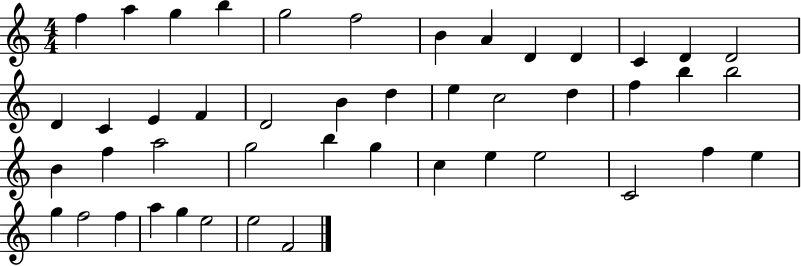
F5/q A5/q G5/q B5/q G5/h F5/h B4/q A4/q D4/q D4/q C4/q D4/q D4/h D4/q C4/q E4/q F4/q D4/h B4/q D5/q E5/q C5/h D5/q F5/q B5/q B5/h B4/q F5/q A5/h G5/h B5/q G5/q C5/q E5/q E5/h C4/h F5/q E5/q G5/q F5/h F5/q A5/q G5/q E5/h E5/h F4/h